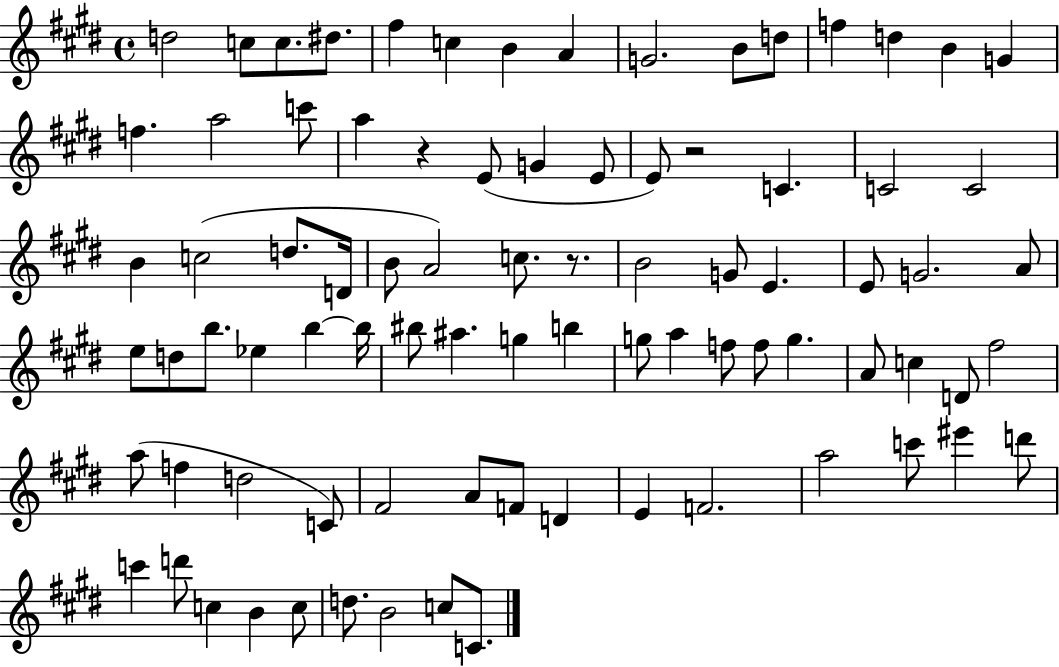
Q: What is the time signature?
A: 4/4